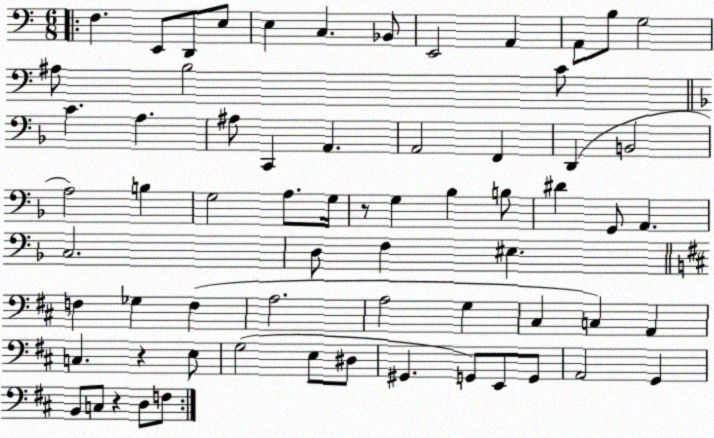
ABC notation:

X:1
T:
M:6/8
L:1/8
K:C clef=bass
|: F,3 E,, D,, E, | E,2 C,3 _B,, | E,,4 A,,2 | A,, B, G,4 |
^A, B,4 C ||
K:F clef=bass
C3 A,3 | ^A, C,,2 =A,,3 | A,,4 F,,2 | (D,,2 =B,,4 |
A,4) =B,2 | G,4 A,3/2 G,/2 | z G,2 B,2 =B, | ^D2 G,, A,,3 |
C,6 | D, F,2 ^E,3 ||
K:D clef=bass
=F,2 _G,2 (=F,2 | A,6 | A,4 G,2 | C,2 =C,2) A,,2 |
=C,3 z2 E, | (G,4 E, ^D, | ^G,,3 =G,,) E,, =G,, | A,,4 G,,2 |
B,, =C, z2 D, =F, :|